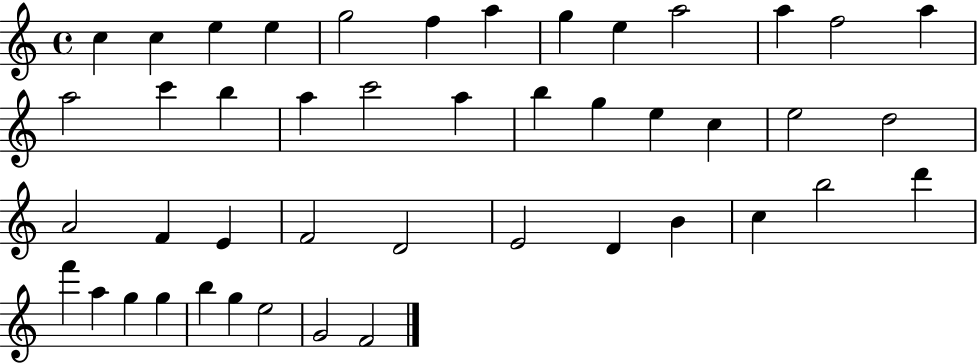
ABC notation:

X:1
T:
M:C
L:1/8
K:C
c2 c2 e2 e2 | g4 f2 a2 | g2 e2 a4 | a2 f4 a2 |
a4 c'2 b2 | a2 c'4 a2 | b2 g2 e2 c2 | e4 d4 |
A4 F2 E2 | F4 D4 | E4 D2 B2 | c2 b4 d'2 |
f'2 a2 g2 g2 | b2 g2 e4 | G4 F4 |]